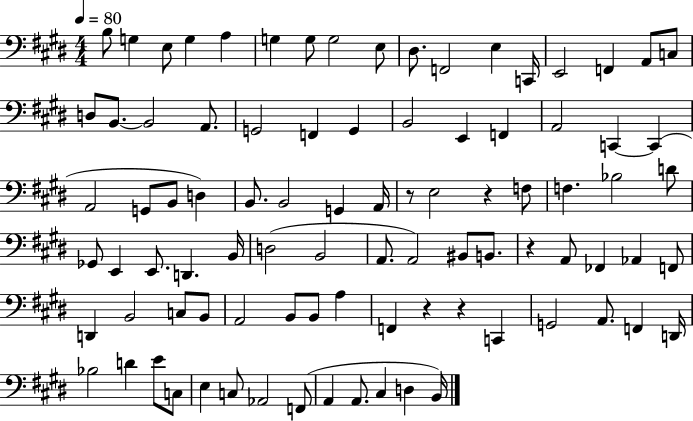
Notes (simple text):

B3/e G3/q E3/e G3/q A3/q G3/q G3/e G3/h E3/e D#3/e. F2/h E3/q C2/s E2/h F2/q A2/e C3/e D3/e B2/e. B2/h A2/e. G2/h F2/q G2/q B2/h E2/q F2/q A2/h C2/q C2/q A2/h G2/e B2/e D3/q B2/e. B2/h G2/q A2/s R/e E3/h R/q F3/e F3/q. Bb3/h D4/e Gb2/e E2/q E2/e. D2/q. B2/s D3/h B2/h A2/e. A2/h B#2/e B2/e. R/q A2/e Fb2/q Ab2/q F2/e D2/q B2/h C3/e B2/e A2/h B2/e B2/e A3/q F2/q R/q R/q C2/q G2/h A2/e. F2/q D2/s Bb3/h D4/q E4/e C3/e E3/q C3/e Ab2/h F2/e A2/q A2/e. C#3/q D3/q B2/s